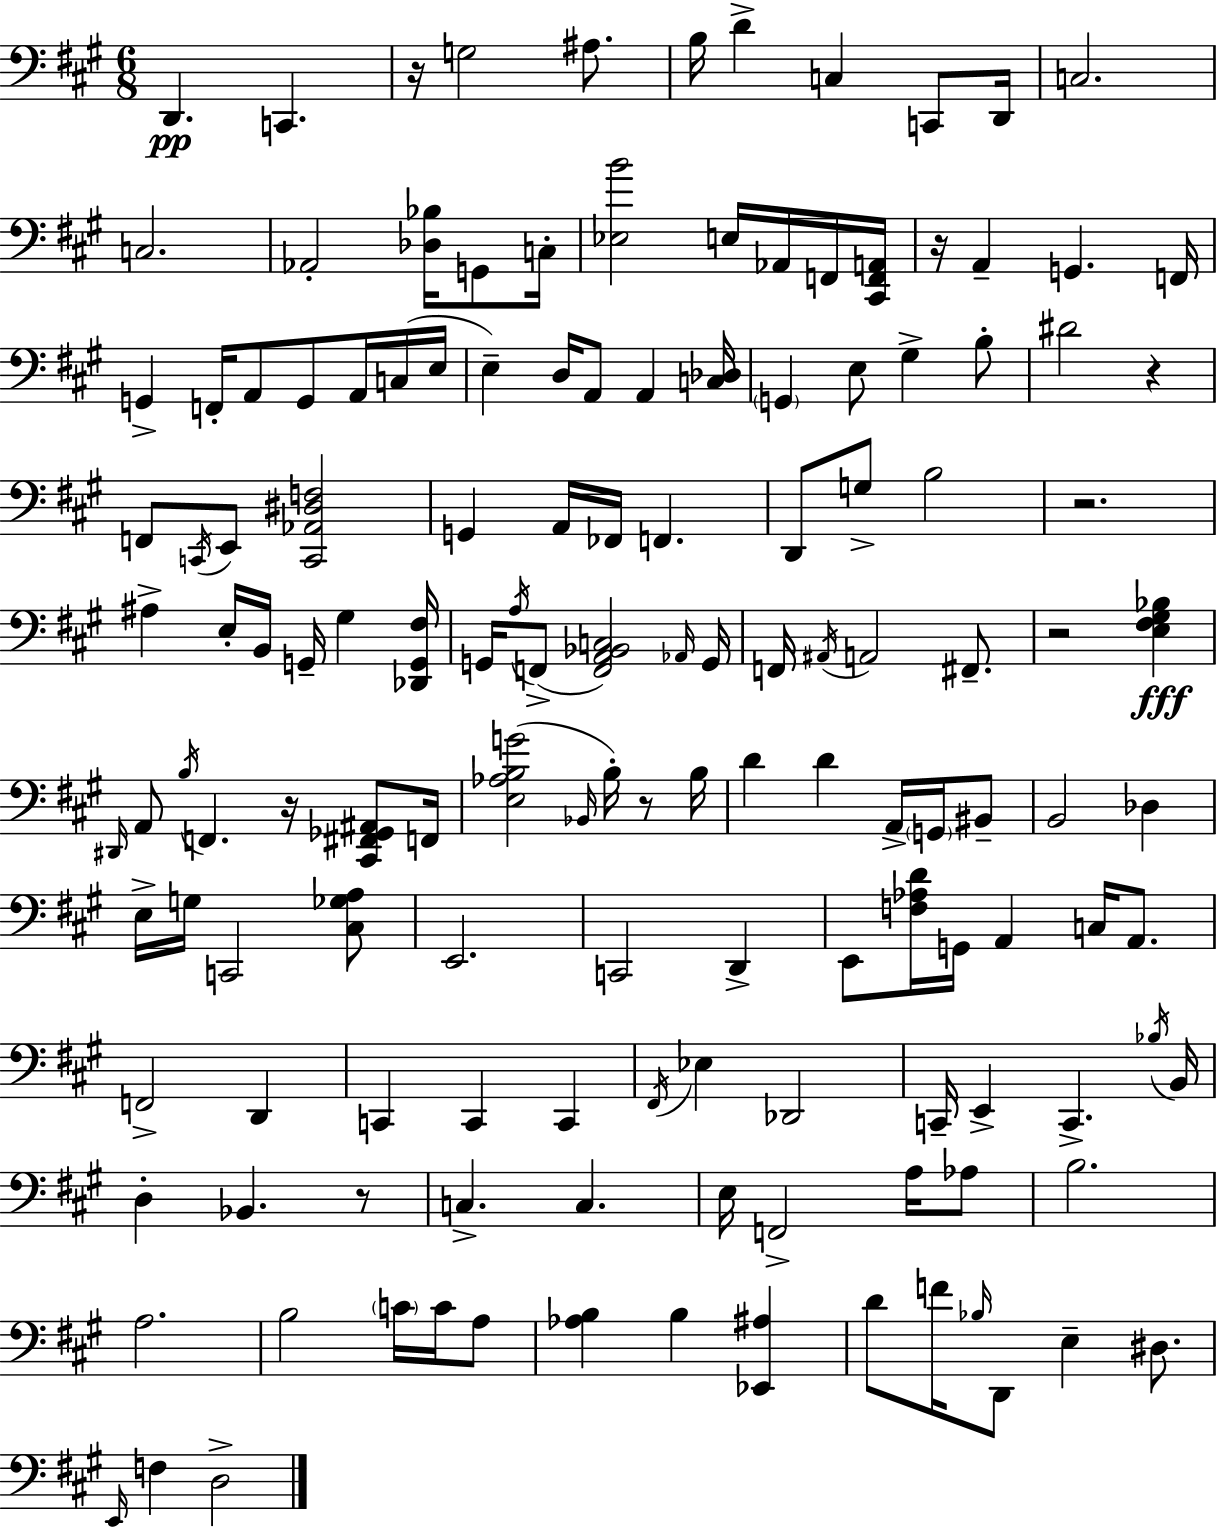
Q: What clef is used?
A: bass